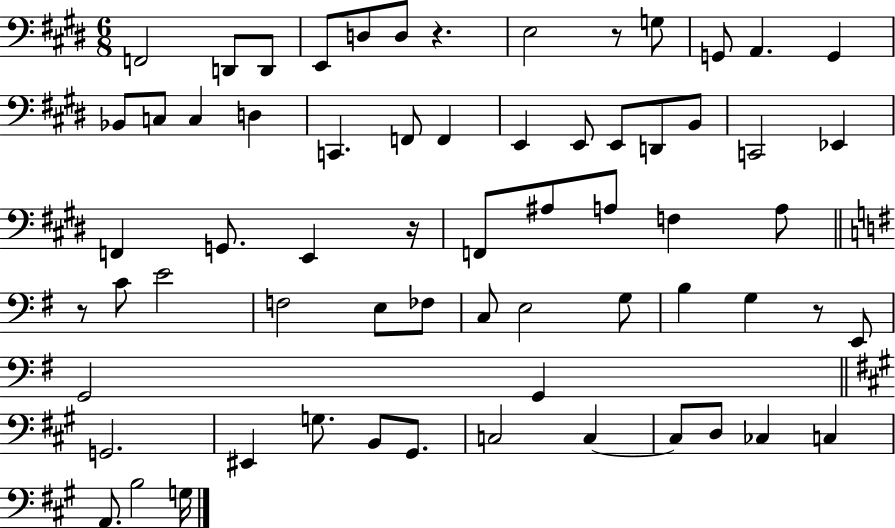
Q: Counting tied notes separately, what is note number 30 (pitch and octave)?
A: A#3